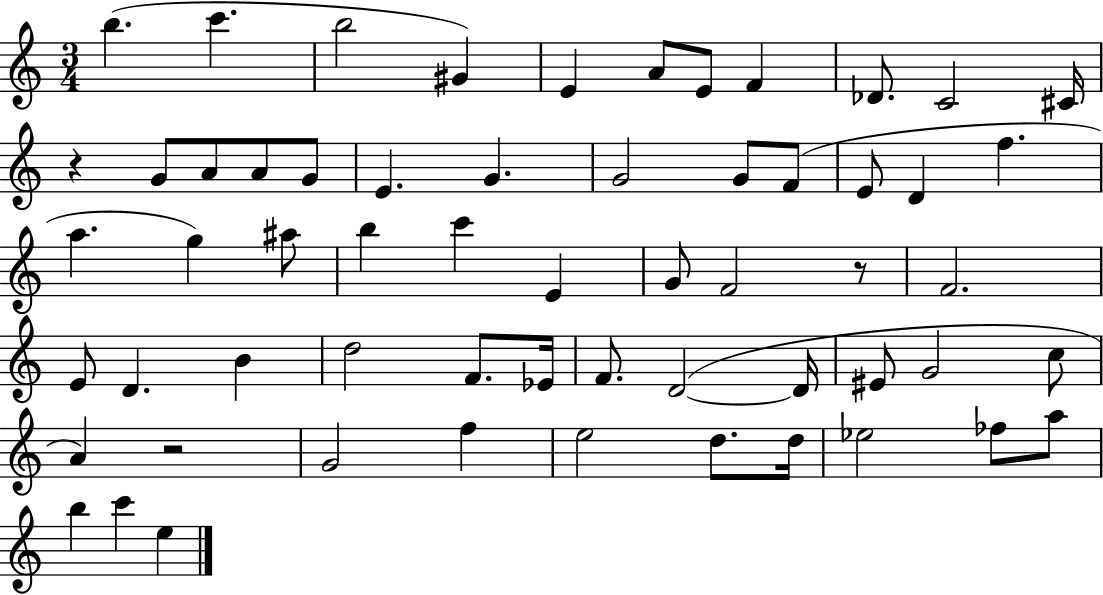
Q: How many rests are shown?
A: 3